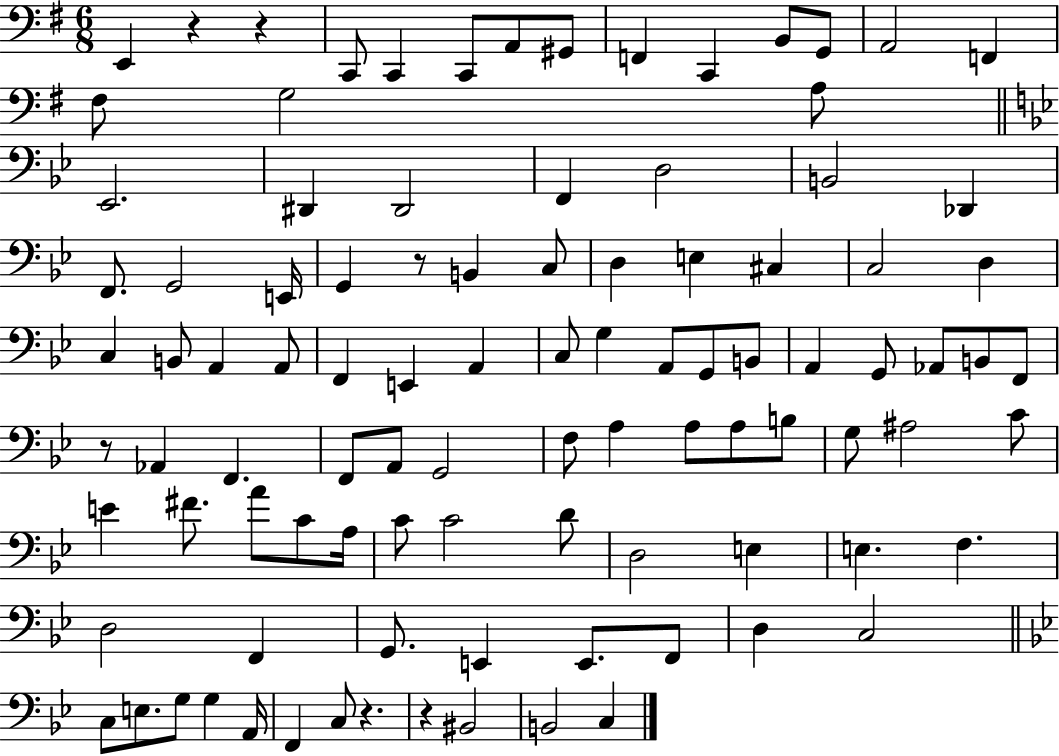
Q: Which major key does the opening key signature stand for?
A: G major